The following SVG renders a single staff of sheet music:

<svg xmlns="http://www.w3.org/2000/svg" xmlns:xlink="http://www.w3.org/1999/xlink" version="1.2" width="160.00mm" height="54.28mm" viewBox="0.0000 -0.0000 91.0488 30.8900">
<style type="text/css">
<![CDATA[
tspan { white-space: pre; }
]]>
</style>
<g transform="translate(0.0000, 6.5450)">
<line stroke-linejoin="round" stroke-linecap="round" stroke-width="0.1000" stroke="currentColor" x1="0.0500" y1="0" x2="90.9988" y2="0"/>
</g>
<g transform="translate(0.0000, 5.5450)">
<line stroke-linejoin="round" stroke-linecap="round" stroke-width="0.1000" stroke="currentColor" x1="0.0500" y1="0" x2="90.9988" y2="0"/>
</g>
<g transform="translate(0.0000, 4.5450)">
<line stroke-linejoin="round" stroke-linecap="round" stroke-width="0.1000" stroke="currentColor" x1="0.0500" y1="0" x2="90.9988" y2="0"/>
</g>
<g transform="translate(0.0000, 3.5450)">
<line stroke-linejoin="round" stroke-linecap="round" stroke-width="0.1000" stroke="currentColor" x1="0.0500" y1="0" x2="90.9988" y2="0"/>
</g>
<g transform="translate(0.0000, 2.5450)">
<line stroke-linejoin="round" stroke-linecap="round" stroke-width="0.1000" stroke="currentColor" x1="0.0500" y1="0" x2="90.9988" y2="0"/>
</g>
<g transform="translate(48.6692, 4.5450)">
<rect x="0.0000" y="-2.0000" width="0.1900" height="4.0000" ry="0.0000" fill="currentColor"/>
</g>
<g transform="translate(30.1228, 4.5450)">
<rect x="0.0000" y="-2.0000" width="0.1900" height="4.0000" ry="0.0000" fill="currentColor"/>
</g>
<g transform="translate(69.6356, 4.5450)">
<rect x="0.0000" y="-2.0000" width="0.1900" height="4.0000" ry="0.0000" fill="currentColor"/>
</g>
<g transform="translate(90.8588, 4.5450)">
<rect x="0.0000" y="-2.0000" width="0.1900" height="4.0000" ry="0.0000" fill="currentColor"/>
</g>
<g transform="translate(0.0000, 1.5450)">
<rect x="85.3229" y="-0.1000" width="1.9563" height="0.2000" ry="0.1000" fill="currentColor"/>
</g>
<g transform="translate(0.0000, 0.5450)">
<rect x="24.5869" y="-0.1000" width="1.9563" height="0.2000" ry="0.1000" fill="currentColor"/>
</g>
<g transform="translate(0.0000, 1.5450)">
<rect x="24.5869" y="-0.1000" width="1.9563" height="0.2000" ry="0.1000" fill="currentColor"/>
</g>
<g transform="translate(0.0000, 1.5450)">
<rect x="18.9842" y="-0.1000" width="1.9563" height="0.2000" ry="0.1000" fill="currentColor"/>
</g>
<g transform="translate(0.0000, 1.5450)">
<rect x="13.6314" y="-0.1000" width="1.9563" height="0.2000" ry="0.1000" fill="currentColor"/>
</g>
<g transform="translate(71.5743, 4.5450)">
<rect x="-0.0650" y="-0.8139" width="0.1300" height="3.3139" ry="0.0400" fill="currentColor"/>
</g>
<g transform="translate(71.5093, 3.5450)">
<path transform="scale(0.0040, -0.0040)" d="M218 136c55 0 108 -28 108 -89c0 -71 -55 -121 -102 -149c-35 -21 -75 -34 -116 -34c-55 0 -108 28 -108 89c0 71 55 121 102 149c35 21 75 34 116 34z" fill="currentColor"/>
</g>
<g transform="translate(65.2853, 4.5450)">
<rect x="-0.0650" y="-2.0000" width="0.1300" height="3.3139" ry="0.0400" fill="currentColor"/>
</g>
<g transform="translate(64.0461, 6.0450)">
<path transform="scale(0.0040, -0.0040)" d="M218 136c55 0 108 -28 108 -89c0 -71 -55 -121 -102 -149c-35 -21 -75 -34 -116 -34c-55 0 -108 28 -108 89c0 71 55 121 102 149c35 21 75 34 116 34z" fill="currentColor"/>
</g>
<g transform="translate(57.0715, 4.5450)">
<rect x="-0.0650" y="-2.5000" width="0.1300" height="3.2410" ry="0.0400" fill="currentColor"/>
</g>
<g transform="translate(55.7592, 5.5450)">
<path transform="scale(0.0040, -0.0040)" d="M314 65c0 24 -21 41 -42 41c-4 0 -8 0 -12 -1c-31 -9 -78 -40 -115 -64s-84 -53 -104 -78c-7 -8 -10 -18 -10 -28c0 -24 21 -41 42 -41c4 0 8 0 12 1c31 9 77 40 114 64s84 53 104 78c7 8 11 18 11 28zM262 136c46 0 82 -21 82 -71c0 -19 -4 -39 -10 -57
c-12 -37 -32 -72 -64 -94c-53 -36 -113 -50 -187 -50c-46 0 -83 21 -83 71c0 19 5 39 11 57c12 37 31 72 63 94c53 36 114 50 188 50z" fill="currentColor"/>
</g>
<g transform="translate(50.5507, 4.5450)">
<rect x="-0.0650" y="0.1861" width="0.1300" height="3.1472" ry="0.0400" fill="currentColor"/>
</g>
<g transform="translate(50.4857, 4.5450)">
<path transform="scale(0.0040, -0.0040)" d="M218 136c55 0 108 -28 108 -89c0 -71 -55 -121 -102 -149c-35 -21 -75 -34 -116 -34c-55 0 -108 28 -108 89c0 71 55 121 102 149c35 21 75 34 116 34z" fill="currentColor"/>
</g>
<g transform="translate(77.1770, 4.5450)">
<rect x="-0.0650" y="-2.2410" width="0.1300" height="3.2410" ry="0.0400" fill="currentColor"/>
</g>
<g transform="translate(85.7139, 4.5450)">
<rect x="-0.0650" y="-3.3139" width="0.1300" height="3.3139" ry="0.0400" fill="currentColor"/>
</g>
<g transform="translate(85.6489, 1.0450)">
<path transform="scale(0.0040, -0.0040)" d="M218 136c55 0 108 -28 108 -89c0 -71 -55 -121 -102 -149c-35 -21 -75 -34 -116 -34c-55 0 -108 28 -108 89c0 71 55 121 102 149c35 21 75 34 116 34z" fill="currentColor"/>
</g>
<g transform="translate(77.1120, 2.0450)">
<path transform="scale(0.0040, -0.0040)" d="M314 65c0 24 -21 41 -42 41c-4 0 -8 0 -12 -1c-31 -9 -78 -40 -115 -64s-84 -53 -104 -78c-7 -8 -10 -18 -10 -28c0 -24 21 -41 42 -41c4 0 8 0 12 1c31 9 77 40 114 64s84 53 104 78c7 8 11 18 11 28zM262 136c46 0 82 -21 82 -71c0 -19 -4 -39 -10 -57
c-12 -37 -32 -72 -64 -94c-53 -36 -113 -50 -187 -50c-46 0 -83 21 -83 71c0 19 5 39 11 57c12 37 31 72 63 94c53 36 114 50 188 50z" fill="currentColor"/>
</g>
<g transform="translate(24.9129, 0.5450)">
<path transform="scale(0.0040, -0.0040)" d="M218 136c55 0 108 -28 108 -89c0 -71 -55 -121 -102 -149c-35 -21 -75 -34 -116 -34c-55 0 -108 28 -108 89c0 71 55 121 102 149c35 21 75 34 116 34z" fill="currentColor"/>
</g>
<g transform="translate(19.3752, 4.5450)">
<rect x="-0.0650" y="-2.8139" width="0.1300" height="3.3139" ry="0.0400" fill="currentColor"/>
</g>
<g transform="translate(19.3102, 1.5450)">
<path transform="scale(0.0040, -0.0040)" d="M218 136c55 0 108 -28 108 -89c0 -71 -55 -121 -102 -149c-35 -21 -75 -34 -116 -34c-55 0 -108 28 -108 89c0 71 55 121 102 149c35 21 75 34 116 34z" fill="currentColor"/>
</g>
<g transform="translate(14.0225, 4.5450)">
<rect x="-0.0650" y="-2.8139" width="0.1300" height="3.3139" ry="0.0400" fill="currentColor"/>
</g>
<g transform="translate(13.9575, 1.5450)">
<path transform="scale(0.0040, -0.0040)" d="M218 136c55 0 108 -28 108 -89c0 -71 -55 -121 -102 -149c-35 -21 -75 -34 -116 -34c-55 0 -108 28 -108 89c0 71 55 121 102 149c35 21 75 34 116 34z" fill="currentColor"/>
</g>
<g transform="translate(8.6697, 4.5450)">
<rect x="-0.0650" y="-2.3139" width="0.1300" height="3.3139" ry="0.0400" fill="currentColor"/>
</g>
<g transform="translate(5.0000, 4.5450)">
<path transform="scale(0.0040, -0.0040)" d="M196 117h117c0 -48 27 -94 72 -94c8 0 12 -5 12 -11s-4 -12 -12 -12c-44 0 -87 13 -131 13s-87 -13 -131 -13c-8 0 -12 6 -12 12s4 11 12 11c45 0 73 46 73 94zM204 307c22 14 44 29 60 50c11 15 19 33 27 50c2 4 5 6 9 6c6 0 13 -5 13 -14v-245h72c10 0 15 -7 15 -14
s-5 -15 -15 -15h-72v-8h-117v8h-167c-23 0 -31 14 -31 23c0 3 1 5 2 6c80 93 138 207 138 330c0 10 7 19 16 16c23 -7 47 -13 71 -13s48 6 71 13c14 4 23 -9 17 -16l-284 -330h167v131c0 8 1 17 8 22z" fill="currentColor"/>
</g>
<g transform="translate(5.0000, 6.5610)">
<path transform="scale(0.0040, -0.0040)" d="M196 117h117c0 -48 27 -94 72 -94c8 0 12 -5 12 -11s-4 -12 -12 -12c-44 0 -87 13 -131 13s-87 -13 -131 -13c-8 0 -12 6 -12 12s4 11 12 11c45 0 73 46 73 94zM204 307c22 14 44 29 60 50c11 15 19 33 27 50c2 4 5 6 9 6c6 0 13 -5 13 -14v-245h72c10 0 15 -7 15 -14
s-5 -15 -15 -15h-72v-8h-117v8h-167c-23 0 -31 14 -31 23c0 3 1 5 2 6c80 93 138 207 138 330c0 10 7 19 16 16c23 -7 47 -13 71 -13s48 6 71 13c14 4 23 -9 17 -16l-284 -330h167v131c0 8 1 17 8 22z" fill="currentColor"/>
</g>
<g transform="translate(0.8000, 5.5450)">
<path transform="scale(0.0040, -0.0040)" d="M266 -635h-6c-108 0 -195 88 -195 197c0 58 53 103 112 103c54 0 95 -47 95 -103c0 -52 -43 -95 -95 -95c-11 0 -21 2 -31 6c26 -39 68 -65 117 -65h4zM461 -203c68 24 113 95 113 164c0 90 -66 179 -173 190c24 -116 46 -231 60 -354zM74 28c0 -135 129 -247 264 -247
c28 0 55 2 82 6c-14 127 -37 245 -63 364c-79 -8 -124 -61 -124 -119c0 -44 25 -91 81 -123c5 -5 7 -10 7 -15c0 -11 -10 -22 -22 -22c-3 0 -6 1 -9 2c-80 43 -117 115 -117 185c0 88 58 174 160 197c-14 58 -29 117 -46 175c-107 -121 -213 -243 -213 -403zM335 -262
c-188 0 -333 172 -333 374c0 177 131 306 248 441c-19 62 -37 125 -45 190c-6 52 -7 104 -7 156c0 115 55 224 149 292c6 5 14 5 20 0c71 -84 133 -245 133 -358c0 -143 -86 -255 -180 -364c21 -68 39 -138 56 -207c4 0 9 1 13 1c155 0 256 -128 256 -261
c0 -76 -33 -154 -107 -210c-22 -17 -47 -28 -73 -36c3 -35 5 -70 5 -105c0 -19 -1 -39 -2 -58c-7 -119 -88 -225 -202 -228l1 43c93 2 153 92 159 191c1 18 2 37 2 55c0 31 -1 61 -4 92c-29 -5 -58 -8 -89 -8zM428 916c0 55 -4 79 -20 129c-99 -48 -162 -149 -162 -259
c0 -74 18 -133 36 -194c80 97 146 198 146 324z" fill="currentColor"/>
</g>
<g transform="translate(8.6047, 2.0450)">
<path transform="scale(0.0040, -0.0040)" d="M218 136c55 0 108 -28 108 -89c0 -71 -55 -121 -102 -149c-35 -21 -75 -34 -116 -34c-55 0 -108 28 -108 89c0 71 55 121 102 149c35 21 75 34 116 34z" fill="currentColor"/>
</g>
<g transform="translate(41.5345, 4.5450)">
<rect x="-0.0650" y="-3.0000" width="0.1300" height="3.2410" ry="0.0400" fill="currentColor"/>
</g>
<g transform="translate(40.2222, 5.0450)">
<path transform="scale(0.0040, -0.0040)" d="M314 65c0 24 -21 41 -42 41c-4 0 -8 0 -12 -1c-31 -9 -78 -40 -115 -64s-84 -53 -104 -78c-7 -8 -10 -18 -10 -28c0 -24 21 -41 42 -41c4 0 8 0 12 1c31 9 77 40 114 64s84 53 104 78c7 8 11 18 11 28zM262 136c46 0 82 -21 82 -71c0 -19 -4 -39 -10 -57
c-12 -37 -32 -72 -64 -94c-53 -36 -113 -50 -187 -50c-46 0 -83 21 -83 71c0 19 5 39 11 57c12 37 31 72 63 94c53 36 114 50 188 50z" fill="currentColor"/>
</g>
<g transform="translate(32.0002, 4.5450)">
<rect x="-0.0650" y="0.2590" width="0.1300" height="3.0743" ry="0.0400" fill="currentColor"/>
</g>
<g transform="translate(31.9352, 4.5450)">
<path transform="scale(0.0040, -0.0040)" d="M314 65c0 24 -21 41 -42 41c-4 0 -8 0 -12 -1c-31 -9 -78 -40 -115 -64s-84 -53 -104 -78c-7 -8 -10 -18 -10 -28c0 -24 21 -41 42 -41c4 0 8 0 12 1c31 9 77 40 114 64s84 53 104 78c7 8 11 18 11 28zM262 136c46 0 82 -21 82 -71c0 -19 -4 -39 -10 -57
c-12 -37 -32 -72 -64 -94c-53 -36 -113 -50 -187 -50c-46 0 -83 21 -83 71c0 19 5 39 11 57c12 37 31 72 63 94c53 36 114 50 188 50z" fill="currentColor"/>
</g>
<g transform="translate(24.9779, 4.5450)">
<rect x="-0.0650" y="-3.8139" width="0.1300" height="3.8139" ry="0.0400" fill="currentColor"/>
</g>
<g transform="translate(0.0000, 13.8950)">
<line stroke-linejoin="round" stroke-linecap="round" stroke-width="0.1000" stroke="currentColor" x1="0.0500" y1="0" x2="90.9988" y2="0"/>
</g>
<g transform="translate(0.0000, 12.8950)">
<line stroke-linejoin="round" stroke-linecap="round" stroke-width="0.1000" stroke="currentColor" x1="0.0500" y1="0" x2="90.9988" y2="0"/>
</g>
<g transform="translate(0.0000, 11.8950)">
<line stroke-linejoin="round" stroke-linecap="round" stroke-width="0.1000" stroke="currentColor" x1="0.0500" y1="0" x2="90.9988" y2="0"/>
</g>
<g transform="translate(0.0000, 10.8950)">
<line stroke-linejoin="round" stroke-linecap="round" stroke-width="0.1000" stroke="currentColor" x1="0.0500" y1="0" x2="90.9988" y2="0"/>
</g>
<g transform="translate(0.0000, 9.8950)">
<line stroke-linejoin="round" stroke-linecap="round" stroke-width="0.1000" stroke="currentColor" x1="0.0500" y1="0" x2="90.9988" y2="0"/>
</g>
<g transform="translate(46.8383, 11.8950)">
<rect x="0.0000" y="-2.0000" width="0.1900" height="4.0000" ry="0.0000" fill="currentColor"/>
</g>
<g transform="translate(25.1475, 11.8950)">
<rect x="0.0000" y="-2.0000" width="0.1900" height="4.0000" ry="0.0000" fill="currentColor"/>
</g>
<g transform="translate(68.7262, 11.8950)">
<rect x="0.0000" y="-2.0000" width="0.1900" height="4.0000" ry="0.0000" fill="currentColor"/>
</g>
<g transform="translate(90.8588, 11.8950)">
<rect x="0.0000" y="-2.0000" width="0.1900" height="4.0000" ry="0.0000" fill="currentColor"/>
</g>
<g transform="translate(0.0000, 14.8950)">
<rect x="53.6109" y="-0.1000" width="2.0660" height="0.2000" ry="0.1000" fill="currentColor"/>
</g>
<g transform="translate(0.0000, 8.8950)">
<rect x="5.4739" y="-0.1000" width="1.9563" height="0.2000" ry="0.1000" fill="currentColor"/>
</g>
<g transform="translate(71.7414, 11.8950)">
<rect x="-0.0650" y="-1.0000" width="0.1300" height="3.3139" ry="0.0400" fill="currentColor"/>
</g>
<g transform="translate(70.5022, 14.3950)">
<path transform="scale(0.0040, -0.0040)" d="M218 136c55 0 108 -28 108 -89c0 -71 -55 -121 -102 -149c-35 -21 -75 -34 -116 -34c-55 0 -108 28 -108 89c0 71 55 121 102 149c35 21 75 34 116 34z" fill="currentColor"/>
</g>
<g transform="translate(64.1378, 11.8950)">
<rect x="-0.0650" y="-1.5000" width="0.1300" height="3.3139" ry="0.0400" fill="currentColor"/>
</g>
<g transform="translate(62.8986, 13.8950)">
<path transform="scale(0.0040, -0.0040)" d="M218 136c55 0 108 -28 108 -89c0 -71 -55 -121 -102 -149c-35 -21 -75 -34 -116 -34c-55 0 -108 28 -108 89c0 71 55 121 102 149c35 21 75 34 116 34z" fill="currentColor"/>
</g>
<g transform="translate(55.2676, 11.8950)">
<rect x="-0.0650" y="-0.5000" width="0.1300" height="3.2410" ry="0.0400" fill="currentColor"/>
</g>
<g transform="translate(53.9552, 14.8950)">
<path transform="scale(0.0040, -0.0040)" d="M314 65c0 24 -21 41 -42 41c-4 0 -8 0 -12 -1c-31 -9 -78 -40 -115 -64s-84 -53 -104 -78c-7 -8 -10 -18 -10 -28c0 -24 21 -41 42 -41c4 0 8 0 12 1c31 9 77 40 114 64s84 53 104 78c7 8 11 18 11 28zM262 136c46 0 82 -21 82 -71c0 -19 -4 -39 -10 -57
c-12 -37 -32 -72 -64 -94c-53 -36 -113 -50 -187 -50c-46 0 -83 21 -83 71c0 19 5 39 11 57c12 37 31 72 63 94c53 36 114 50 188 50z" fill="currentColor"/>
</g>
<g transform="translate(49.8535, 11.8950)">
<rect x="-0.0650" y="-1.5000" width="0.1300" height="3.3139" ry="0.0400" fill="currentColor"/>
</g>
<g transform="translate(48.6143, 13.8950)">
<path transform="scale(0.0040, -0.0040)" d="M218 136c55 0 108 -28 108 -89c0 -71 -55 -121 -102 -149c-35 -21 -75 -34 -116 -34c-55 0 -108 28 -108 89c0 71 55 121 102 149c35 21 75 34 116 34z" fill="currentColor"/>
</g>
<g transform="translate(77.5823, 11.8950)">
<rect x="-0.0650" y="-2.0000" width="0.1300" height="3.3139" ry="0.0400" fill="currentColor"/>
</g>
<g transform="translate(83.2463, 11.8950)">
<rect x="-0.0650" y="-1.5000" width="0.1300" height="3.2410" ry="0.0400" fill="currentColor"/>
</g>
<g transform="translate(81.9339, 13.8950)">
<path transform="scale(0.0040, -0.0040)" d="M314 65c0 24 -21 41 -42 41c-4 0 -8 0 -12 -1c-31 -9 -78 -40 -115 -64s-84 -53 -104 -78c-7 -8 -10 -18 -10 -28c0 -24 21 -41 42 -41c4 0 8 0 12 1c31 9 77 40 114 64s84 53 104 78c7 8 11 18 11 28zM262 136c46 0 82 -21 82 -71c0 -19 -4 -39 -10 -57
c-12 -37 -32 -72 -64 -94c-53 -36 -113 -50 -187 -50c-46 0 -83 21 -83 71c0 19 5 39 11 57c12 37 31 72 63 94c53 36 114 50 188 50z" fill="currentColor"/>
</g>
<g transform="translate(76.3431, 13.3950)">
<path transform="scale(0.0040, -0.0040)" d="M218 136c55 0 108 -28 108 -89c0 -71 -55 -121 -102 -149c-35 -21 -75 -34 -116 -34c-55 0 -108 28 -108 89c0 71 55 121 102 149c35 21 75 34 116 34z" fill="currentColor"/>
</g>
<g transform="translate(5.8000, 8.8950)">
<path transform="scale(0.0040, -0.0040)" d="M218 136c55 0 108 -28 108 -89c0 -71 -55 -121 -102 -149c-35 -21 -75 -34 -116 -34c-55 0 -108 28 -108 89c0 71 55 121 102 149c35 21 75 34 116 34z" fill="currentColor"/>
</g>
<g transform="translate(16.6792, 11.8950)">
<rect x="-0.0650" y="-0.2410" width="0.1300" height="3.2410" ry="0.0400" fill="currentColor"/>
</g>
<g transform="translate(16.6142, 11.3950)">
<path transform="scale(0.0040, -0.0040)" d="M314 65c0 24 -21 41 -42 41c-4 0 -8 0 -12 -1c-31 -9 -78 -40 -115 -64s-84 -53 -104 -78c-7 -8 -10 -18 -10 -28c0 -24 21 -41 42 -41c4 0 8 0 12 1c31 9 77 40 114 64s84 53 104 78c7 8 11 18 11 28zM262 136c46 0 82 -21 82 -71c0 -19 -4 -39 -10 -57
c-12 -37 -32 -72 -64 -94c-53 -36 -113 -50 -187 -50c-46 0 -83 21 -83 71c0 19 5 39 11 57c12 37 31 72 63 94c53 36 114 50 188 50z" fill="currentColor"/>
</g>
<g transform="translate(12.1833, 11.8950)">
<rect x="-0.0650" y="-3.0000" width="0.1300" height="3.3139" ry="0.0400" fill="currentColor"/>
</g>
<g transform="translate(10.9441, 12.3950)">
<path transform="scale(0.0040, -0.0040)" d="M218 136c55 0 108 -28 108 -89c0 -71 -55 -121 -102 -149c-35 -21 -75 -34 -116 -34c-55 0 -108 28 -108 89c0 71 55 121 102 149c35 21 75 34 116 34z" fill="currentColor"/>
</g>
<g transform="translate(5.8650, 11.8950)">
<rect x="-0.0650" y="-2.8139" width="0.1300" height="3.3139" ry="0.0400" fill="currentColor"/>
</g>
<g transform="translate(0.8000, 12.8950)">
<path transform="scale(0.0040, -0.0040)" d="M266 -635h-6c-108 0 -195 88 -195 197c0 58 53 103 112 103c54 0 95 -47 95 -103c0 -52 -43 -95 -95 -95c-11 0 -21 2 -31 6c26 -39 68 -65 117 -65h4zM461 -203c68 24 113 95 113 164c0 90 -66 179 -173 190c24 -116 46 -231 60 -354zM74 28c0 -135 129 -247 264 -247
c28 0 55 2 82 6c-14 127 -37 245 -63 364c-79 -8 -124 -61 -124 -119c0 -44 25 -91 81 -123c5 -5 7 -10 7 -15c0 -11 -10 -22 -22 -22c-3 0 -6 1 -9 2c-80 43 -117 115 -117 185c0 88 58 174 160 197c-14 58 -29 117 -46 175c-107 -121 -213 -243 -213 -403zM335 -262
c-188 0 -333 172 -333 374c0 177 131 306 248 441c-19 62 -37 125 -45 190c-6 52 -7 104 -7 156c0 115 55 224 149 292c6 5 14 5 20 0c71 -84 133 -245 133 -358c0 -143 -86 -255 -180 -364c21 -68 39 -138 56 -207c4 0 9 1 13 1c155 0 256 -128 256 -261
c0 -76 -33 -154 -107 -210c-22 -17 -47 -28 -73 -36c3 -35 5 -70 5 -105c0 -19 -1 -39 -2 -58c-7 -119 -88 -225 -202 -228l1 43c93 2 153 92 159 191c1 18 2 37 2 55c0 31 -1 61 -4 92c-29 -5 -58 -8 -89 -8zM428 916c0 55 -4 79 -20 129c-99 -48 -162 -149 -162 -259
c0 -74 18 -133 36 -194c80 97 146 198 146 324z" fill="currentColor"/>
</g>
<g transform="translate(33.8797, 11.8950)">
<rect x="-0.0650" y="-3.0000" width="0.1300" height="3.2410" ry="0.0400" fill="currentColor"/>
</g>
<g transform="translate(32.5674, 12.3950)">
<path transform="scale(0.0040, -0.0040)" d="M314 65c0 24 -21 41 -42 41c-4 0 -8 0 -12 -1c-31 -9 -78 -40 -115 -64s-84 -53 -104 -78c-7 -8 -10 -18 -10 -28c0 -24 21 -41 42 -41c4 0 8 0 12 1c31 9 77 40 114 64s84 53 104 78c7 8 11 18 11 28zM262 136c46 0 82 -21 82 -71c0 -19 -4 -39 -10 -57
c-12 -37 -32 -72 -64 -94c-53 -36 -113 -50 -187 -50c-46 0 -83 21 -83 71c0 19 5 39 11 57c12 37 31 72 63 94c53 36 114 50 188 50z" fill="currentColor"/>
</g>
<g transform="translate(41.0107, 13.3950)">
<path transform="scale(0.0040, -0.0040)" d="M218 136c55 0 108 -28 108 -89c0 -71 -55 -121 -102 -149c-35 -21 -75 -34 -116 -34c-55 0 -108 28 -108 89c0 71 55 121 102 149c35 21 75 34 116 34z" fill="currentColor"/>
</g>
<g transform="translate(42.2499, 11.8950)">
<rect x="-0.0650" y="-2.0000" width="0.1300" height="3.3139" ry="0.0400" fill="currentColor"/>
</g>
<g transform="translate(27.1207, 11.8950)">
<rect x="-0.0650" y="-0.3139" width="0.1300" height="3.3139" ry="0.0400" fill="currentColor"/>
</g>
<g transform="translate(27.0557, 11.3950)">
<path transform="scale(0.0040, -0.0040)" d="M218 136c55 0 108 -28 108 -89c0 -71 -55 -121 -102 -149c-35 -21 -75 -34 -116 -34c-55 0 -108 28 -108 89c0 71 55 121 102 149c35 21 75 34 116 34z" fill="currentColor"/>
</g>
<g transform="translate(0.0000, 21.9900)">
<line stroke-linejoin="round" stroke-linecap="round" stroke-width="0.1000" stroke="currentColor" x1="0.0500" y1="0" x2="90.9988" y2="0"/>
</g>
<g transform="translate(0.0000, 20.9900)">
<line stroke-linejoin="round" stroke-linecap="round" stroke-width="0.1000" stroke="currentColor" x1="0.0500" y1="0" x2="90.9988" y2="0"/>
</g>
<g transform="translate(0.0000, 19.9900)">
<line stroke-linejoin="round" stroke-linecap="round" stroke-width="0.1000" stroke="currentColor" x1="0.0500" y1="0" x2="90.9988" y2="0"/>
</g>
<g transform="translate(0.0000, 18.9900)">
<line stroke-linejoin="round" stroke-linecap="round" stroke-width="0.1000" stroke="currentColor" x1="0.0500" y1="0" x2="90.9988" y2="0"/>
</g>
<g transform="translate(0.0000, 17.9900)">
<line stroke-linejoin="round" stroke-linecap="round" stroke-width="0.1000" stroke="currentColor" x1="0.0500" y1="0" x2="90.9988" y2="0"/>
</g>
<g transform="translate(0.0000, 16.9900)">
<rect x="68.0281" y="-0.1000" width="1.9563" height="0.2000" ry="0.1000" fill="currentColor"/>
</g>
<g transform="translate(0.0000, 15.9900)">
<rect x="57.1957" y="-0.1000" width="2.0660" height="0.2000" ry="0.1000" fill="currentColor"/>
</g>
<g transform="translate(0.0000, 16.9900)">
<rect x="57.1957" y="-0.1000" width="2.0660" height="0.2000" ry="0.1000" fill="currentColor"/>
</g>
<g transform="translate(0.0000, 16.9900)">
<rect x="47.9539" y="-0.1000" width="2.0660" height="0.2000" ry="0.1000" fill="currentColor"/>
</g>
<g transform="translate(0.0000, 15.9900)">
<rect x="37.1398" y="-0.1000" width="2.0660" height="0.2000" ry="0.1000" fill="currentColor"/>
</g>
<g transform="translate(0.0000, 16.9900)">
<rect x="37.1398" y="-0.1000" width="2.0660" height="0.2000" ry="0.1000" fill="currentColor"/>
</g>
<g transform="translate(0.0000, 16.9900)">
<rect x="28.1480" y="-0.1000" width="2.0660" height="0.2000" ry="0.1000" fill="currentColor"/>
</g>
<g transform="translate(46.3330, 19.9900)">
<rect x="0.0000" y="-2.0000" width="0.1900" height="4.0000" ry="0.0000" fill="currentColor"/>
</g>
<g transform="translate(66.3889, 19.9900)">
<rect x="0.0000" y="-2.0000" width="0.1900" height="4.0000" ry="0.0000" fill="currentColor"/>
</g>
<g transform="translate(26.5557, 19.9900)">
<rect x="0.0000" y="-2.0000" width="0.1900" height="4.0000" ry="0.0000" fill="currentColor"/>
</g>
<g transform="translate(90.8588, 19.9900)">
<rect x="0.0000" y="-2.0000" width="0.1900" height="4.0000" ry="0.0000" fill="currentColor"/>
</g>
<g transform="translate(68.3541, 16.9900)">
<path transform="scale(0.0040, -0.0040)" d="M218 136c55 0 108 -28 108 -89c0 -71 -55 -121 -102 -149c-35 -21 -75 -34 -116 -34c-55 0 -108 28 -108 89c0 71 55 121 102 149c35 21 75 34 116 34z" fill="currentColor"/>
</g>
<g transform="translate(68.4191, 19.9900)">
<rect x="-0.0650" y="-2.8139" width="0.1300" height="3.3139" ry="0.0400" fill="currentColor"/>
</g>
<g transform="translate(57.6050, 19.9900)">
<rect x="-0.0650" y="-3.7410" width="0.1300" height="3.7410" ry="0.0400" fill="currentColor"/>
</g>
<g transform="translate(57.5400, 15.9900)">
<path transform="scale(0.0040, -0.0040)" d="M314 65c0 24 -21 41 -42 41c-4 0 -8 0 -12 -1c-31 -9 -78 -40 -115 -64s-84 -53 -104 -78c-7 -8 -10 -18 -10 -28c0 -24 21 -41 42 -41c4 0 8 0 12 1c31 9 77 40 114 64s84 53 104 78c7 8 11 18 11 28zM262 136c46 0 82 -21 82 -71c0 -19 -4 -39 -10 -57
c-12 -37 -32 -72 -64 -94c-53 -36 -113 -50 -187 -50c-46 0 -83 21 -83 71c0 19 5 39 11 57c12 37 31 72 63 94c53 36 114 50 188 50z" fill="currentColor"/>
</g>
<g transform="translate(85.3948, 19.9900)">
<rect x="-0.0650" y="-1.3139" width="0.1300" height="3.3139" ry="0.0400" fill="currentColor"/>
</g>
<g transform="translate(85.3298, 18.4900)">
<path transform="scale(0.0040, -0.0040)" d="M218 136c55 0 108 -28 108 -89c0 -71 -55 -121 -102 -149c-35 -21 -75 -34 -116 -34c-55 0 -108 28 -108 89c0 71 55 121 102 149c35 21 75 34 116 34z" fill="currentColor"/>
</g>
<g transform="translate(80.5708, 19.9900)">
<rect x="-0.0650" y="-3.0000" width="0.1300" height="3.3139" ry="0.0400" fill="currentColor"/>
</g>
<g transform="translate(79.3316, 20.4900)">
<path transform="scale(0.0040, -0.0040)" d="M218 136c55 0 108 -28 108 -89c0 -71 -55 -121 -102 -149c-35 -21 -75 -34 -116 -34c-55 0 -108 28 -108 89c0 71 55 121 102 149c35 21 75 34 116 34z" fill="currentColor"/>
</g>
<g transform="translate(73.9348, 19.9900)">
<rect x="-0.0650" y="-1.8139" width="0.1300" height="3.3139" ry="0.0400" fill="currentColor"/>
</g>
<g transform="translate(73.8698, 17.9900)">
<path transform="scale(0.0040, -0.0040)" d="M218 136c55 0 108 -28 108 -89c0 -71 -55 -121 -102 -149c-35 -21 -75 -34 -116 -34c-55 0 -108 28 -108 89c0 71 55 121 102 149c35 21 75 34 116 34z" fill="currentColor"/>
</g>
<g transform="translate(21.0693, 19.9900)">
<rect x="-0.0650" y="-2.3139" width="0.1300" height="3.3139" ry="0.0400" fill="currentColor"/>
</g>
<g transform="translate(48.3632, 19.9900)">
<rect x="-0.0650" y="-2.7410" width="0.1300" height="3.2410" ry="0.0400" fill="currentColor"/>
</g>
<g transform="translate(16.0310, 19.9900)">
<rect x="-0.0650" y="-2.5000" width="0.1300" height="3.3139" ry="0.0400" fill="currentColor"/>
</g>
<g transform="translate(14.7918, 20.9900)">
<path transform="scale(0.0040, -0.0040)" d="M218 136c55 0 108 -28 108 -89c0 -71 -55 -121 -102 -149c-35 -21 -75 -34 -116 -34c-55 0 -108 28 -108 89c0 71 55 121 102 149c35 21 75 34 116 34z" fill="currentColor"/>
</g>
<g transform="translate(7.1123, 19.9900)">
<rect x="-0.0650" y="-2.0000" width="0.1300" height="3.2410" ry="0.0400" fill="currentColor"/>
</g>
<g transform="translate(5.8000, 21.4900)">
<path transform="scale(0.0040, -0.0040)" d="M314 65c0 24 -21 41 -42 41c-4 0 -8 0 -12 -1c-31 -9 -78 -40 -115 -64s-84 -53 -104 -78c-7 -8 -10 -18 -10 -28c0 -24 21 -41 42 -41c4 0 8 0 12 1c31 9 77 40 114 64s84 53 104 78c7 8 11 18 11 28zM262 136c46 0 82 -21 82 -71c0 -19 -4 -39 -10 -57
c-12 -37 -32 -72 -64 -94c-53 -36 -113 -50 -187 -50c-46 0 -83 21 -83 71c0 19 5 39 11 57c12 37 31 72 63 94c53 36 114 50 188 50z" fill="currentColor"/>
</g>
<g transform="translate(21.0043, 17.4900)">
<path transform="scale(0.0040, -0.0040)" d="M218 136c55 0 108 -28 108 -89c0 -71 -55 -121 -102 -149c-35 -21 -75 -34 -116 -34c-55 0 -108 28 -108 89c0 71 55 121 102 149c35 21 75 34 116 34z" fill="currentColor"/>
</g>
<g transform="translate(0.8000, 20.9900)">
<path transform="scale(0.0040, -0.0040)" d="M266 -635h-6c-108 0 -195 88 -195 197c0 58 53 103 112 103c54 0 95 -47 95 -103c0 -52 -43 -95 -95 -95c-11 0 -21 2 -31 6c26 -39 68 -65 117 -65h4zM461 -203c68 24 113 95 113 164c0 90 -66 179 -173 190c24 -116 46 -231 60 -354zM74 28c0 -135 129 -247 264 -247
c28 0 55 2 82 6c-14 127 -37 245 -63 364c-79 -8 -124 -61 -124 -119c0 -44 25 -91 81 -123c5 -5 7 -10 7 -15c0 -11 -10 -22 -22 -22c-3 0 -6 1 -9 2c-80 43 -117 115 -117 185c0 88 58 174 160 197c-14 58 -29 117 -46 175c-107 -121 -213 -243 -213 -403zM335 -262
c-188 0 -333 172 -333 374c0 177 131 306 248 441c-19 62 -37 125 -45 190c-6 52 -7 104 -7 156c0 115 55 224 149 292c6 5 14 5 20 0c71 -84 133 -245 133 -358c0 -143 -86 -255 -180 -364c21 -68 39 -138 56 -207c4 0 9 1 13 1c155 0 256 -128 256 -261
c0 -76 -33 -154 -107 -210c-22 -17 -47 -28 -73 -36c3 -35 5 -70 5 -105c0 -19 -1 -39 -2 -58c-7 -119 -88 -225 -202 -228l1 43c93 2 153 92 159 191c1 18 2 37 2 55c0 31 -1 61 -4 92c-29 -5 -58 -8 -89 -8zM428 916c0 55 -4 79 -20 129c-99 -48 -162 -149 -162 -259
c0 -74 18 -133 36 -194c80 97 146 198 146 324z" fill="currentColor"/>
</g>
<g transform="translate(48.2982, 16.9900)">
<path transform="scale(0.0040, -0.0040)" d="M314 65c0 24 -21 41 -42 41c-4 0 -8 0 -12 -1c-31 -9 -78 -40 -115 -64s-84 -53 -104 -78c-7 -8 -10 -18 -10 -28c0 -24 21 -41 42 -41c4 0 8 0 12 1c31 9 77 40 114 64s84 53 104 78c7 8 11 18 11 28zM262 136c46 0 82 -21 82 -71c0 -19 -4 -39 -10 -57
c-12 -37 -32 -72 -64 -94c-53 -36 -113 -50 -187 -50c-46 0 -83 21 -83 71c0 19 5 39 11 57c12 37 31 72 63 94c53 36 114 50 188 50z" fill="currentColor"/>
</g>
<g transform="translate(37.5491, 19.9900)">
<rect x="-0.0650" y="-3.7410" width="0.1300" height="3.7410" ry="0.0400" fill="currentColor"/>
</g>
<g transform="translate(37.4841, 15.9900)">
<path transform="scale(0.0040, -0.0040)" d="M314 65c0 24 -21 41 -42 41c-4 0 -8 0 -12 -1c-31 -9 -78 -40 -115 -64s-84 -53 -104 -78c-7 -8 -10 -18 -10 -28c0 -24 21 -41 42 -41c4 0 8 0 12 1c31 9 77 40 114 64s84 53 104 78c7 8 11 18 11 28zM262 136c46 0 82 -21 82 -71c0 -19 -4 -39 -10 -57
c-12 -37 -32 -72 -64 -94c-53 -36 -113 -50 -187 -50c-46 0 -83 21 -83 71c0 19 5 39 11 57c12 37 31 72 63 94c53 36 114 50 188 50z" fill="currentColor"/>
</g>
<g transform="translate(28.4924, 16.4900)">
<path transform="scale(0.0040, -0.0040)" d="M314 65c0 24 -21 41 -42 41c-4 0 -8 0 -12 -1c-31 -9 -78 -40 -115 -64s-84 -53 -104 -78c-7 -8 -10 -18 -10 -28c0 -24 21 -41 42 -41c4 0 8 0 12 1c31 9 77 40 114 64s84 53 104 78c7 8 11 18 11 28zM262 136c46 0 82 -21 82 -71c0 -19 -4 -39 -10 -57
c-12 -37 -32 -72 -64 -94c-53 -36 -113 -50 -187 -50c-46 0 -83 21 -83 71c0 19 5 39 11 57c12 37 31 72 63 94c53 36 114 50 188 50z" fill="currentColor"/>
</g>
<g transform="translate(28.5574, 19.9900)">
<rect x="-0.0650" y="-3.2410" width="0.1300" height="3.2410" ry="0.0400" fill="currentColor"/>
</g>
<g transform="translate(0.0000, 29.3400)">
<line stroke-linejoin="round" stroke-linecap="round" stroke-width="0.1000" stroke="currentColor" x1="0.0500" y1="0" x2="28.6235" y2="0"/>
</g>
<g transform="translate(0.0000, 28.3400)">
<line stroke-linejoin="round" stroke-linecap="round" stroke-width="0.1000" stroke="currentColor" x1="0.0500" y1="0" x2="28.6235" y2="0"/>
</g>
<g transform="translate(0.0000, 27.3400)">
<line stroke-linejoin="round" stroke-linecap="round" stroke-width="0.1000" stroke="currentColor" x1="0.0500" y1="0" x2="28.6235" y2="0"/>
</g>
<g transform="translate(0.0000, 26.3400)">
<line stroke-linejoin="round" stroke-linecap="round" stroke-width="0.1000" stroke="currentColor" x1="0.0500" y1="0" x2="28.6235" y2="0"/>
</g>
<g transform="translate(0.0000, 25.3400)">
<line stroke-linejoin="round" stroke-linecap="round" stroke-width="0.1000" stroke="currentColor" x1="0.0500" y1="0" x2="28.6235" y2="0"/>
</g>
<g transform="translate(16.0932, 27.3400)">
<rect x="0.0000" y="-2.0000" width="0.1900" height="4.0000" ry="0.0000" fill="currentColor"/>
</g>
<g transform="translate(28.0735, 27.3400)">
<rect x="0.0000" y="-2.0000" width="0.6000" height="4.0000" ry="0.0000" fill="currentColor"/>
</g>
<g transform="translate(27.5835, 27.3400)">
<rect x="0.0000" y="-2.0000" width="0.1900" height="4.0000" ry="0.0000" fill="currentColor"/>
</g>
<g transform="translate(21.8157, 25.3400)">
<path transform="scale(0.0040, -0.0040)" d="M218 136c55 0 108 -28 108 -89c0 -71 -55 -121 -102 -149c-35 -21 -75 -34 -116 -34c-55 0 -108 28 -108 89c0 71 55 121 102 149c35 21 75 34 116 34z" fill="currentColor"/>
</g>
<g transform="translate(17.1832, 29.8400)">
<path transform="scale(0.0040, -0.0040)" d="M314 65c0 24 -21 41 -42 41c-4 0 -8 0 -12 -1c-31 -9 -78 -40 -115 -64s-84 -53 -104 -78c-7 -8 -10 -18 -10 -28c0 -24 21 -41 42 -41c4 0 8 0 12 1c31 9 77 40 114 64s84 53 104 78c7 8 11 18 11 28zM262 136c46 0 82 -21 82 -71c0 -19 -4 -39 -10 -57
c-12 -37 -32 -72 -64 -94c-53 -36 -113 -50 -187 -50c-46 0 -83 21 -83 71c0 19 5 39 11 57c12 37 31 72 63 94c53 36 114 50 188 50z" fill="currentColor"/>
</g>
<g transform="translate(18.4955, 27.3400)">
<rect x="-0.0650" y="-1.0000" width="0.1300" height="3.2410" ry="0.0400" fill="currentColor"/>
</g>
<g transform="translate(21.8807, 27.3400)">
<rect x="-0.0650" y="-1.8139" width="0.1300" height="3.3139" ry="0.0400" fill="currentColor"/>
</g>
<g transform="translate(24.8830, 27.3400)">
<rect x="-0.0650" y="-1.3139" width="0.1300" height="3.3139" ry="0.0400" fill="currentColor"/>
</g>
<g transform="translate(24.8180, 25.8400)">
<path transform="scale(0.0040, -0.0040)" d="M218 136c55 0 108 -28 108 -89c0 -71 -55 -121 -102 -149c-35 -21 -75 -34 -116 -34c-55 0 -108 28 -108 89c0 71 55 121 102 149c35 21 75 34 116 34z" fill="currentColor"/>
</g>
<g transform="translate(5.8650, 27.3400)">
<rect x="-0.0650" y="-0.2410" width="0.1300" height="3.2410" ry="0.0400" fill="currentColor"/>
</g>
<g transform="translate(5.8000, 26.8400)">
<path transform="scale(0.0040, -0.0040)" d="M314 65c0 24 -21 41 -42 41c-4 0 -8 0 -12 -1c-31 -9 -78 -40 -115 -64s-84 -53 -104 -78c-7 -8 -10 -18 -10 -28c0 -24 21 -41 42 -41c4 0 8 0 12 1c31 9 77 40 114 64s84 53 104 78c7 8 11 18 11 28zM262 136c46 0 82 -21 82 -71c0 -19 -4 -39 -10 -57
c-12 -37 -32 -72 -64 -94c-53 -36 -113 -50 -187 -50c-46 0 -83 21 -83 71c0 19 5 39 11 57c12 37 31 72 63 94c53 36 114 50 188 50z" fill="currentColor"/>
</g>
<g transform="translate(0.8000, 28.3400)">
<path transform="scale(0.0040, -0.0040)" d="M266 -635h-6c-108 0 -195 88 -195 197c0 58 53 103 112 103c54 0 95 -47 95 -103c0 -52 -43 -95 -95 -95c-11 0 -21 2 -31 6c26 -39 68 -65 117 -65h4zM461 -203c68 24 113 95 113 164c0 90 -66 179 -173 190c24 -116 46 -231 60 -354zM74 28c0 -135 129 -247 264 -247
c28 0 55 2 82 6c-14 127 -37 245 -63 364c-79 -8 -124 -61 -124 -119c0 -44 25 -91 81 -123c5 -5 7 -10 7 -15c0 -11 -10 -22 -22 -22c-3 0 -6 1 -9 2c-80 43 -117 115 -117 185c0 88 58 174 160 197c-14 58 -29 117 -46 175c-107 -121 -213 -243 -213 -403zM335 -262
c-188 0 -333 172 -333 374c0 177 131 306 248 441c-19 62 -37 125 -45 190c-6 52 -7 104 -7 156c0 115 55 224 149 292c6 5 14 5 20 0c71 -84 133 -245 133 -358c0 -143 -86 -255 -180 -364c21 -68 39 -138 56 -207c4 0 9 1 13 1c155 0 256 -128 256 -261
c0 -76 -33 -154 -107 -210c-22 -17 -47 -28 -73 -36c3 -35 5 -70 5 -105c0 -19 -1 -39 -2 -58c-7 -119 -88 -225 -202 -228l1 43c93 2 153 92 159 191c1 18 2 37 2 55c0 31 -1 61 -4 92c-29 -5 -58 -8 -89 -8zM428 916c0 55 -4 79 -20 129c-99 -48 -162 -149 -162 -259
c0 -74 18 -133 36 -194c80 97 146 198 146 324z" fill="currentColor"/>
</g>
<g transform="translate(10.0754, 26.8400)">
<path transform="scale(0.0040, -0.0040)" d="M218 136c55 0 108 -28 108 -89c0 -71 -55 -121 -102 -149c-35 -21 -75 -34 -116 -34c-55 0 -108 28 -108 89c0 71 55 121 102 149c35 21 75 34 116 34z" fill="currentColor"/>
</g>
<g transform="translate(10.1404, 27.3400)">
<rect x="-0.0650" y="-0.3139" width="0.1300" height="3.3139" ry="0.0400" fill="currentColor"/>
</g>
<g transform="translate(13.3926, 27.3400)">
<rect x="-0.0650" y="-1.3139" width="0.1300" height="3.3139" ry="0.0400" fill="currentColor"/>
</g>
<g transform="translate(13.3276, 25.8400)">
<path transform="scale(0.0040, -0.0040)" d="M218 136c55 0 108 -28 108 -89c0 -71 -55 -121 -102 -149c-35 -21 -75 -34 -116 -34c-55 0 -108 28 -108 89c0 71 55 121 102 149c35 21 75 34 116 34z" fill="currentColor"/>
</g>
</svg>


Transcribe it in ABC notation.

X:1
T:
M:4/4
L:1/8
K:C
g2 a2 a2 c'2 | B4 A4 | B2 G4 F2 | d2 g4 b2 |
a2 A2 c4 | c2 A4 F2 | E2 C4 E2 | D2 F2 E4 |
F4 G2 g2 | b4 c'4 | a4 c'4 | a2 f2 A2 e2 |
c4 c2 e2 | D4 f2 e2 |]